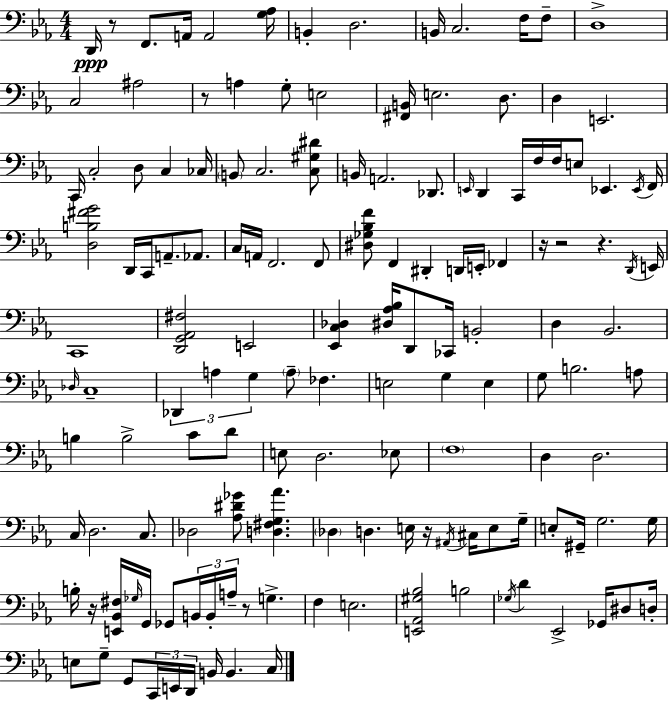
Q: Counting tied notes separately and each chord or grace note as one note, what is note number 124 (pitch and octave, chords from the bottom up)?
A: D4